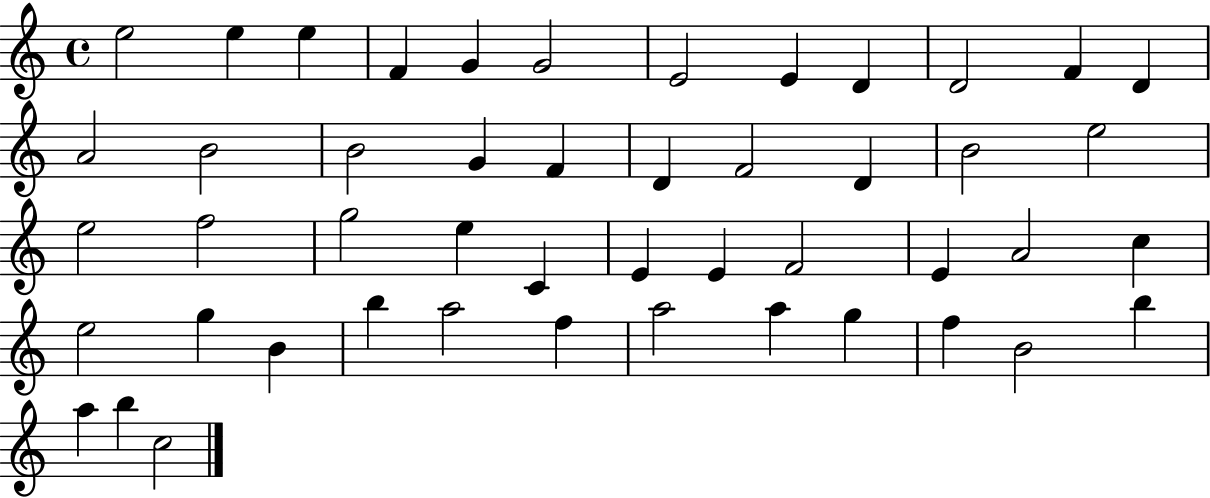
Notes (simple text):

E5/h E5/q E5/q F4/q G4/q G4/h E4/h E4/q D4/q D4/h F4/q D4/q A4/h B4/h B4/h G4/q F4/q D4/q F4/h D4/q B4/h E5/h E5/h F5/h G5/h E5/q C4/q E4/q E4/q F4/h E4/q A4/h C5/q E5/h G5/q B4/q B5/q A5/h F5/q A5/h A5/q G5/q F5/q B4/h B5/q A5/q B5/q C5/h